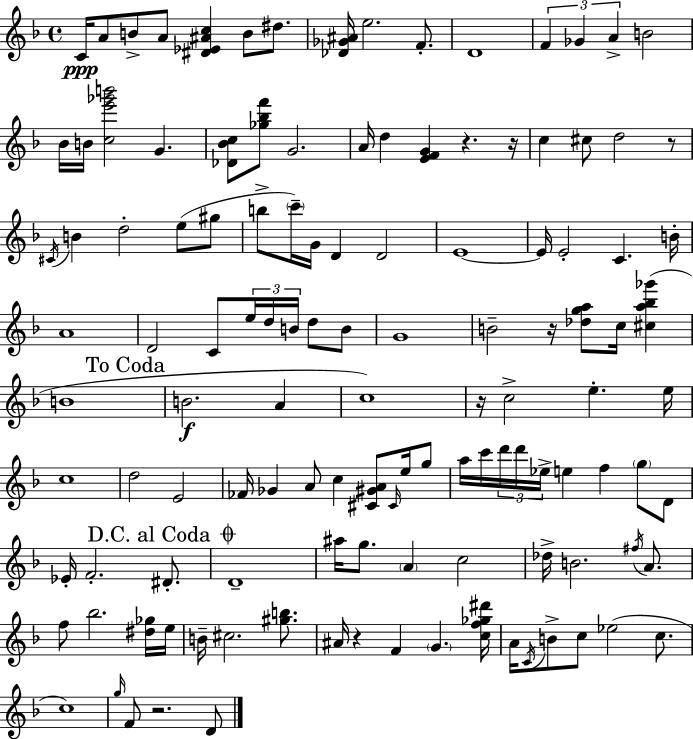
X:1
T:
M:C
L:1/8
K:F
!ppp!C/2 A !accent!=B A [^D_E^Ac]2 =B ^d3/2 | [_D_G^A]/2 e6 .F3/2 | D8 | (3F2 _G2 !accent!A2 =B4 |
B/2 =B/2 [ce'_g'=b']4 =G3 | [_DBc] [_gbf'] =G6 | A/2 d2 [EFG]2 z3 z/2 | c2 ^c d4 z |
{/^C/2} =B2 .d4 (e ^g | !accent!=b !tenuto!c'/2) G/2 D2 D4 | E8- | E/2 .E4 C3 .=B/2 |
A8 | D4 C (3e/2 d/2 =B/2 d =B | G8 | !tenuto!=B4 z/2 [_dga] c/2 ([^ca_b_g']2 |
=B8 "^To Coda"| !f!=B6 A2 | c8) | z/2 !accent!c4 .e3 e/2 |
c8 | d4 E4 | _F/2 _G2 A c2 [^C^GA] {^C/2} e/2 =g | a/2 c'/2 (3d'/2 d'/2 !accent!_e/2 =e2 f2 g D |
._E/2 .F6 .^D3/2 "^D.C. al Coda"| !coda!!tenuto!D8 | ^a/2 g3/2 =A2 c4 | !accent!_d/2 =B6 {/^f/2} A3/2 |
f b6 [^d_g]/2 e/2 | !tenuto!=B/2 ^c6 [^g=b]3/2 | ^A/2 z2 F2 G3 [cf_g^d']/2 | A/2 {/C/2} !accent!=B c (_e4 c3/2 |
c8) | {g/2} F z6 D |]